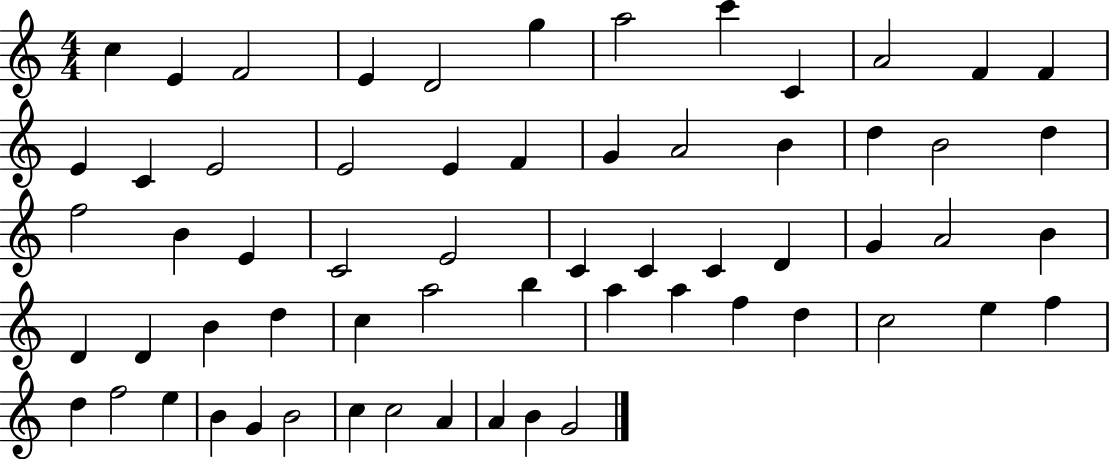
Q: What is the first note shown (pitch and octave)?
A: C5